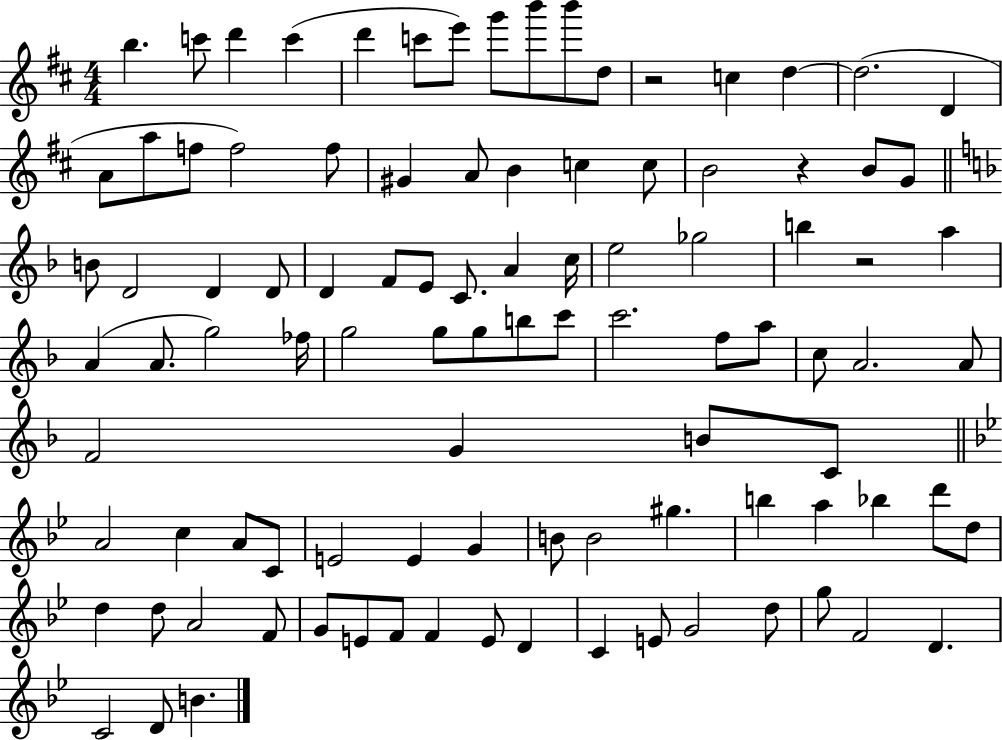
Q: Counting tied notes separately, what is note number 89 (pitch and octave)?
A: G4